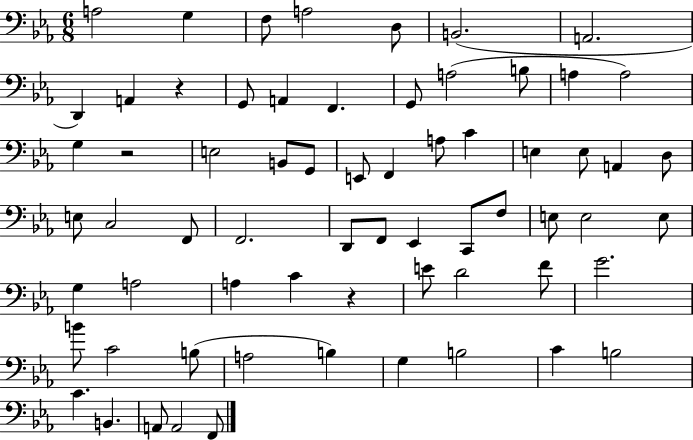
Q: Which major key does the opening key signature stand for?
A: Eb major